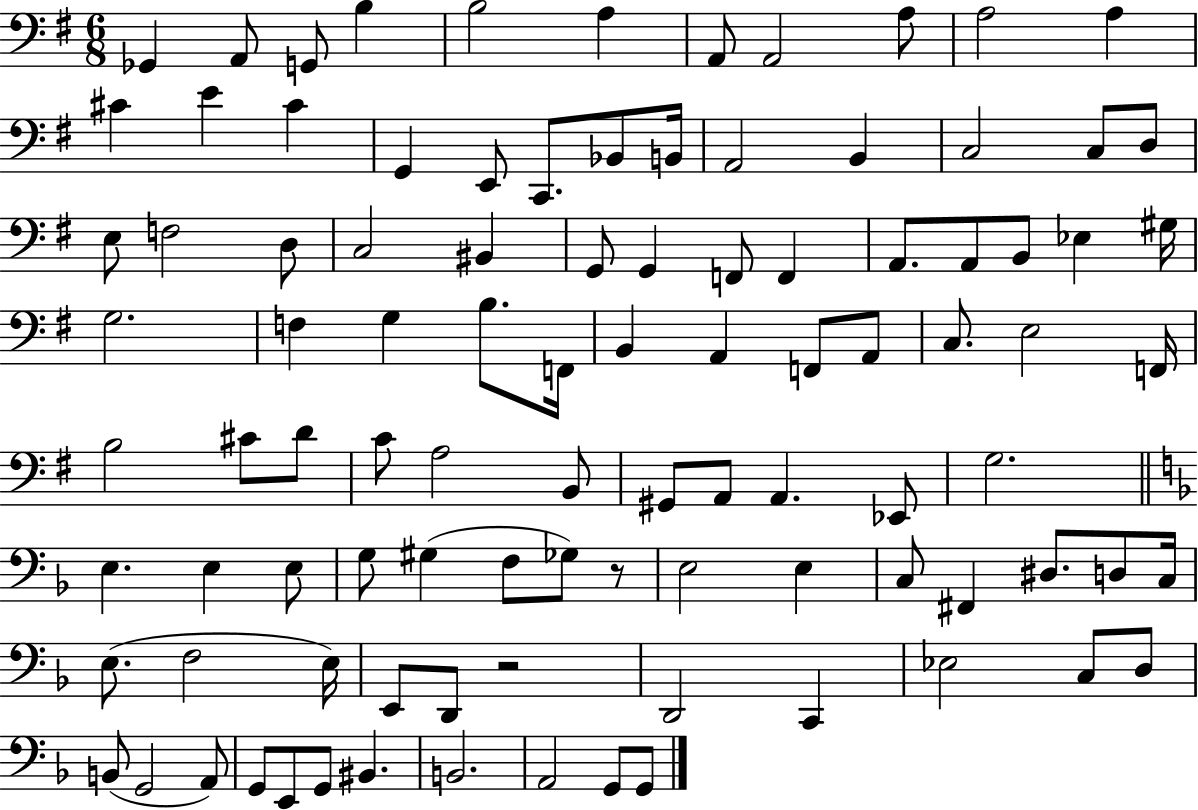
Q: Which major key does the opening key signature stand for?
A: G major